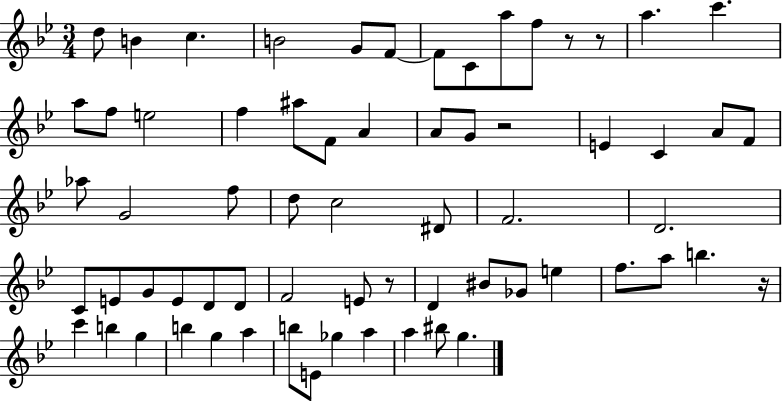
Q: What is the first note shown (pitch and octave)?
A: D5